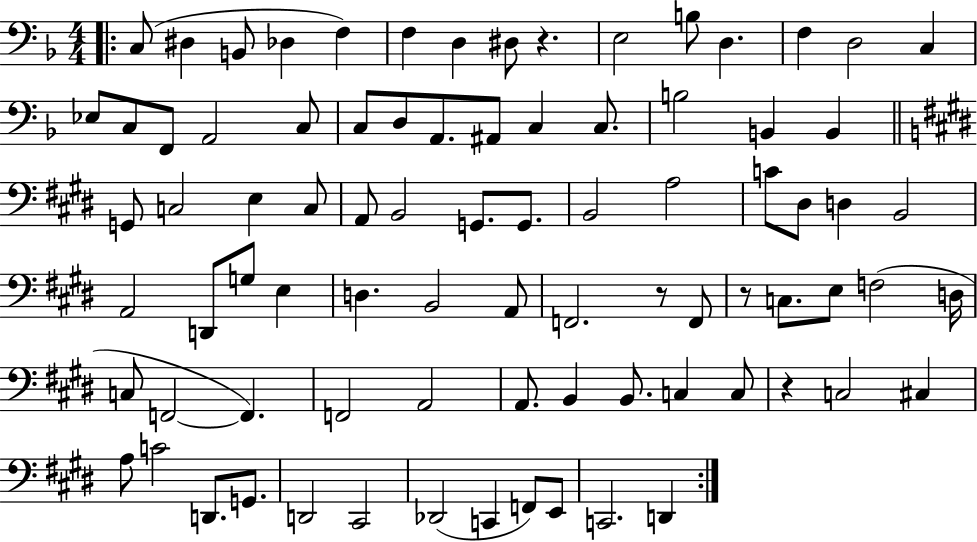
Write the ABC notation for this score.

X:1
T:
M:4/4
L:1/8
K:F clef=bass
|: (C, ^D,2 =B,, _D,2 F,2) | F,2 D,2 ^D, z3 | E,4 =B, D,3 | F,2 D,4 C,2 |
_E, C, F,, A,,4 C, | C, D, A,,3/2 ^A,, C,2 C,3/2 | =B,4 =B,,2 =B,,2 ||
K:E clef=bass
=G,, =C,4 E,2 =C, | A,, B,,4 =G,,3/2 =G,,3/2 | B,,4 A,4 | =C D, =D,2 B,,4 |
A,,4 =D,, =G, E,2 | =D,3 B,,4 A,, | =F,,6 z =F,, | z =C,3/2 E, (=F,4 =D,/2 |
=C, =F,,4- =F,,3) | =F,,4 A,,4 | A,,3/2 B,,2 B,,3/2 =C,2 =C, | z2 =C,4 ^C,2 |
A, =C4 =D,,3/2 =G,,3/2 | =D,,4 C,,4 | (_D,,4 =C,,2 =F,,) E,, | =C,,6 =D,,2 :|